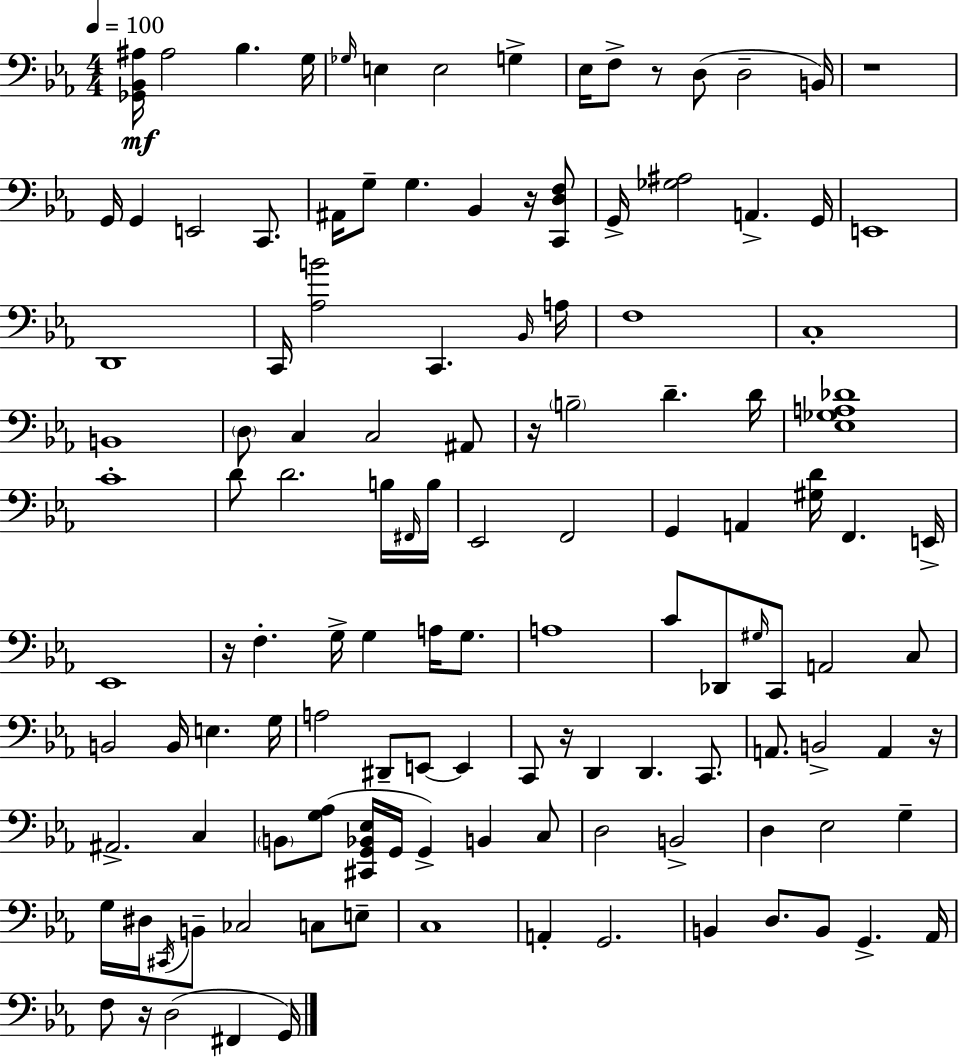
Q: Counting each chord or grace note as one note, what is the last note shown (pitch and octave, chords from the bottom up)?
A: G2